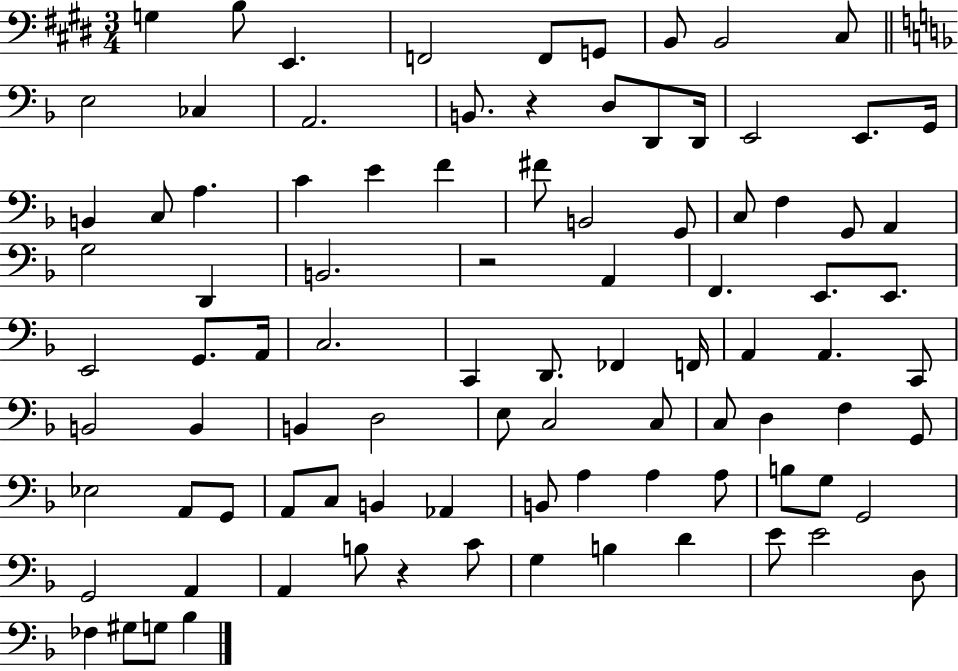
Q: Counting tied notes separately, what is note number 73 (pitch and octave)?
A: B3